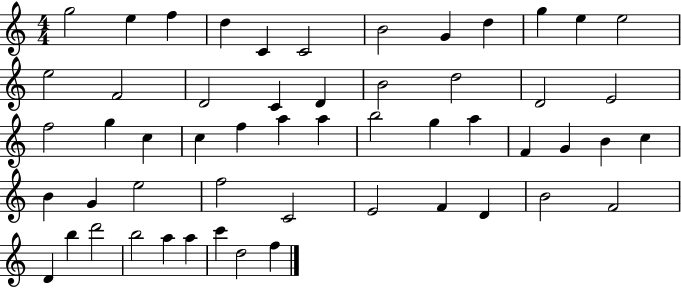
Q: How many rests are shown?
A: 0